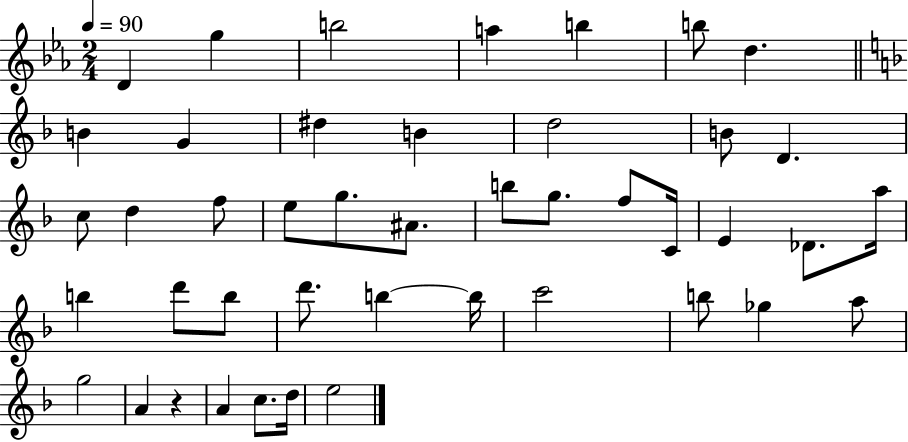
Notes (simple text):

D4/q G5/q B5/h A5/q B5/q B5/e D5/q. B4/q G4/q D#5/q B4/q D5/h B4/e D4/q. C5/e D5/q F5/e E5/e G5/e. A#4/e. B5/e G5/e. F5/e C4/s E4/q Db4/e. A5/s B5/q D6/e B5/e D6/e. B5/q B5/s C6/h B5/e Gb5/q A5/e G5/h A4/q R/q A4/q C5/e. D5/s E5/h